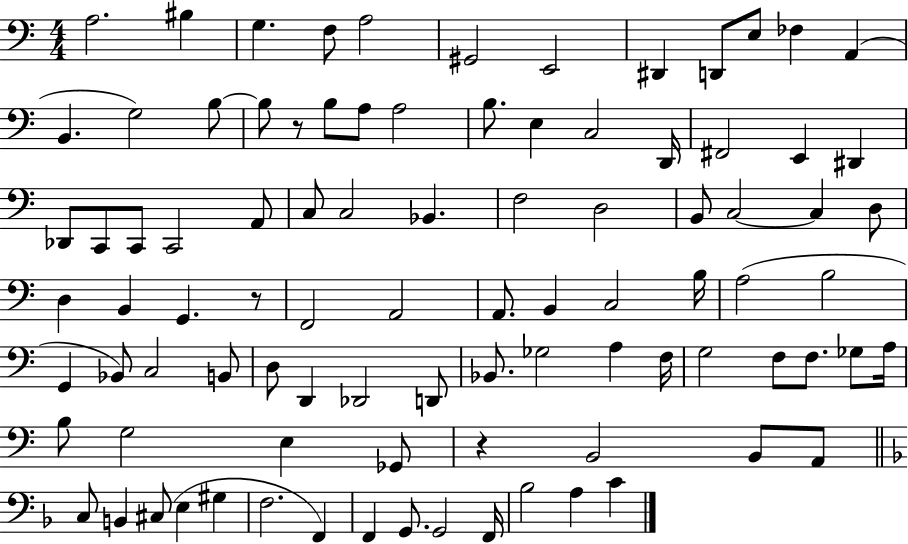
X:1
T:
M:4/4
L:1/8
K:C clef=bass
A,6 ^B,2 | G,3 F, A,4 | ^G,,4 E,,4 | ^D,,2 =D,, E, _F,2 (A,,2 |
B,,3 G,4) B,- | B, z B, A, A,4 | B,3/2 E,2 C,4 D,,/2 | ^F,,4 E,,2 ^D,,2 |
_D,, C,, C,, C,,4 A,, | C, C,4 _B,,3 | F,4 D,4 | B,, C,4- C,2 D, |
D,2 B,,2 G,,3 z | F,,4 A,,4 | A,,3/2 B,,2 C,4 B,/2 | (A,4 B,4 |
G,,2 _B,,) C,4 =B,, | D, D,,2 _D,,4 =D,, | _B,,3/2 _G,4 A,2 F,/2 | G,4 F, F,3/2 _G, A,/2 |
B, G,4 E,2 _G,, | z2 B,,4 B,, A,, ||
K:F clef=bass
C, =B,,2 (^C, E,2 ^G,2 | F,6 F,,2) | F,,2 G,,3/2 G,,4 F,,/2 | B,4 A,2 C2 |]